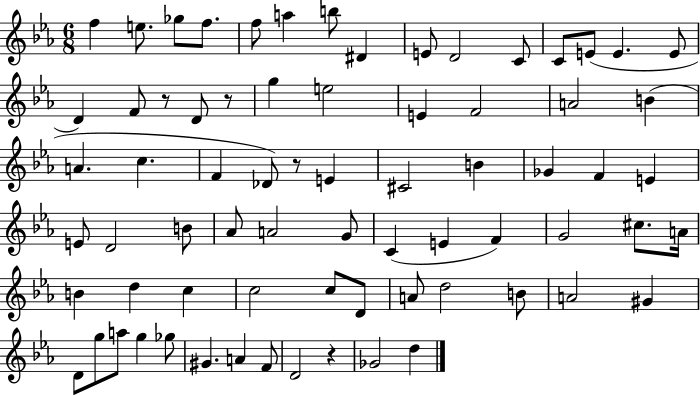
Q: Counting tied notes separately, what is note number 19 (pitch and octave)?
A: G5